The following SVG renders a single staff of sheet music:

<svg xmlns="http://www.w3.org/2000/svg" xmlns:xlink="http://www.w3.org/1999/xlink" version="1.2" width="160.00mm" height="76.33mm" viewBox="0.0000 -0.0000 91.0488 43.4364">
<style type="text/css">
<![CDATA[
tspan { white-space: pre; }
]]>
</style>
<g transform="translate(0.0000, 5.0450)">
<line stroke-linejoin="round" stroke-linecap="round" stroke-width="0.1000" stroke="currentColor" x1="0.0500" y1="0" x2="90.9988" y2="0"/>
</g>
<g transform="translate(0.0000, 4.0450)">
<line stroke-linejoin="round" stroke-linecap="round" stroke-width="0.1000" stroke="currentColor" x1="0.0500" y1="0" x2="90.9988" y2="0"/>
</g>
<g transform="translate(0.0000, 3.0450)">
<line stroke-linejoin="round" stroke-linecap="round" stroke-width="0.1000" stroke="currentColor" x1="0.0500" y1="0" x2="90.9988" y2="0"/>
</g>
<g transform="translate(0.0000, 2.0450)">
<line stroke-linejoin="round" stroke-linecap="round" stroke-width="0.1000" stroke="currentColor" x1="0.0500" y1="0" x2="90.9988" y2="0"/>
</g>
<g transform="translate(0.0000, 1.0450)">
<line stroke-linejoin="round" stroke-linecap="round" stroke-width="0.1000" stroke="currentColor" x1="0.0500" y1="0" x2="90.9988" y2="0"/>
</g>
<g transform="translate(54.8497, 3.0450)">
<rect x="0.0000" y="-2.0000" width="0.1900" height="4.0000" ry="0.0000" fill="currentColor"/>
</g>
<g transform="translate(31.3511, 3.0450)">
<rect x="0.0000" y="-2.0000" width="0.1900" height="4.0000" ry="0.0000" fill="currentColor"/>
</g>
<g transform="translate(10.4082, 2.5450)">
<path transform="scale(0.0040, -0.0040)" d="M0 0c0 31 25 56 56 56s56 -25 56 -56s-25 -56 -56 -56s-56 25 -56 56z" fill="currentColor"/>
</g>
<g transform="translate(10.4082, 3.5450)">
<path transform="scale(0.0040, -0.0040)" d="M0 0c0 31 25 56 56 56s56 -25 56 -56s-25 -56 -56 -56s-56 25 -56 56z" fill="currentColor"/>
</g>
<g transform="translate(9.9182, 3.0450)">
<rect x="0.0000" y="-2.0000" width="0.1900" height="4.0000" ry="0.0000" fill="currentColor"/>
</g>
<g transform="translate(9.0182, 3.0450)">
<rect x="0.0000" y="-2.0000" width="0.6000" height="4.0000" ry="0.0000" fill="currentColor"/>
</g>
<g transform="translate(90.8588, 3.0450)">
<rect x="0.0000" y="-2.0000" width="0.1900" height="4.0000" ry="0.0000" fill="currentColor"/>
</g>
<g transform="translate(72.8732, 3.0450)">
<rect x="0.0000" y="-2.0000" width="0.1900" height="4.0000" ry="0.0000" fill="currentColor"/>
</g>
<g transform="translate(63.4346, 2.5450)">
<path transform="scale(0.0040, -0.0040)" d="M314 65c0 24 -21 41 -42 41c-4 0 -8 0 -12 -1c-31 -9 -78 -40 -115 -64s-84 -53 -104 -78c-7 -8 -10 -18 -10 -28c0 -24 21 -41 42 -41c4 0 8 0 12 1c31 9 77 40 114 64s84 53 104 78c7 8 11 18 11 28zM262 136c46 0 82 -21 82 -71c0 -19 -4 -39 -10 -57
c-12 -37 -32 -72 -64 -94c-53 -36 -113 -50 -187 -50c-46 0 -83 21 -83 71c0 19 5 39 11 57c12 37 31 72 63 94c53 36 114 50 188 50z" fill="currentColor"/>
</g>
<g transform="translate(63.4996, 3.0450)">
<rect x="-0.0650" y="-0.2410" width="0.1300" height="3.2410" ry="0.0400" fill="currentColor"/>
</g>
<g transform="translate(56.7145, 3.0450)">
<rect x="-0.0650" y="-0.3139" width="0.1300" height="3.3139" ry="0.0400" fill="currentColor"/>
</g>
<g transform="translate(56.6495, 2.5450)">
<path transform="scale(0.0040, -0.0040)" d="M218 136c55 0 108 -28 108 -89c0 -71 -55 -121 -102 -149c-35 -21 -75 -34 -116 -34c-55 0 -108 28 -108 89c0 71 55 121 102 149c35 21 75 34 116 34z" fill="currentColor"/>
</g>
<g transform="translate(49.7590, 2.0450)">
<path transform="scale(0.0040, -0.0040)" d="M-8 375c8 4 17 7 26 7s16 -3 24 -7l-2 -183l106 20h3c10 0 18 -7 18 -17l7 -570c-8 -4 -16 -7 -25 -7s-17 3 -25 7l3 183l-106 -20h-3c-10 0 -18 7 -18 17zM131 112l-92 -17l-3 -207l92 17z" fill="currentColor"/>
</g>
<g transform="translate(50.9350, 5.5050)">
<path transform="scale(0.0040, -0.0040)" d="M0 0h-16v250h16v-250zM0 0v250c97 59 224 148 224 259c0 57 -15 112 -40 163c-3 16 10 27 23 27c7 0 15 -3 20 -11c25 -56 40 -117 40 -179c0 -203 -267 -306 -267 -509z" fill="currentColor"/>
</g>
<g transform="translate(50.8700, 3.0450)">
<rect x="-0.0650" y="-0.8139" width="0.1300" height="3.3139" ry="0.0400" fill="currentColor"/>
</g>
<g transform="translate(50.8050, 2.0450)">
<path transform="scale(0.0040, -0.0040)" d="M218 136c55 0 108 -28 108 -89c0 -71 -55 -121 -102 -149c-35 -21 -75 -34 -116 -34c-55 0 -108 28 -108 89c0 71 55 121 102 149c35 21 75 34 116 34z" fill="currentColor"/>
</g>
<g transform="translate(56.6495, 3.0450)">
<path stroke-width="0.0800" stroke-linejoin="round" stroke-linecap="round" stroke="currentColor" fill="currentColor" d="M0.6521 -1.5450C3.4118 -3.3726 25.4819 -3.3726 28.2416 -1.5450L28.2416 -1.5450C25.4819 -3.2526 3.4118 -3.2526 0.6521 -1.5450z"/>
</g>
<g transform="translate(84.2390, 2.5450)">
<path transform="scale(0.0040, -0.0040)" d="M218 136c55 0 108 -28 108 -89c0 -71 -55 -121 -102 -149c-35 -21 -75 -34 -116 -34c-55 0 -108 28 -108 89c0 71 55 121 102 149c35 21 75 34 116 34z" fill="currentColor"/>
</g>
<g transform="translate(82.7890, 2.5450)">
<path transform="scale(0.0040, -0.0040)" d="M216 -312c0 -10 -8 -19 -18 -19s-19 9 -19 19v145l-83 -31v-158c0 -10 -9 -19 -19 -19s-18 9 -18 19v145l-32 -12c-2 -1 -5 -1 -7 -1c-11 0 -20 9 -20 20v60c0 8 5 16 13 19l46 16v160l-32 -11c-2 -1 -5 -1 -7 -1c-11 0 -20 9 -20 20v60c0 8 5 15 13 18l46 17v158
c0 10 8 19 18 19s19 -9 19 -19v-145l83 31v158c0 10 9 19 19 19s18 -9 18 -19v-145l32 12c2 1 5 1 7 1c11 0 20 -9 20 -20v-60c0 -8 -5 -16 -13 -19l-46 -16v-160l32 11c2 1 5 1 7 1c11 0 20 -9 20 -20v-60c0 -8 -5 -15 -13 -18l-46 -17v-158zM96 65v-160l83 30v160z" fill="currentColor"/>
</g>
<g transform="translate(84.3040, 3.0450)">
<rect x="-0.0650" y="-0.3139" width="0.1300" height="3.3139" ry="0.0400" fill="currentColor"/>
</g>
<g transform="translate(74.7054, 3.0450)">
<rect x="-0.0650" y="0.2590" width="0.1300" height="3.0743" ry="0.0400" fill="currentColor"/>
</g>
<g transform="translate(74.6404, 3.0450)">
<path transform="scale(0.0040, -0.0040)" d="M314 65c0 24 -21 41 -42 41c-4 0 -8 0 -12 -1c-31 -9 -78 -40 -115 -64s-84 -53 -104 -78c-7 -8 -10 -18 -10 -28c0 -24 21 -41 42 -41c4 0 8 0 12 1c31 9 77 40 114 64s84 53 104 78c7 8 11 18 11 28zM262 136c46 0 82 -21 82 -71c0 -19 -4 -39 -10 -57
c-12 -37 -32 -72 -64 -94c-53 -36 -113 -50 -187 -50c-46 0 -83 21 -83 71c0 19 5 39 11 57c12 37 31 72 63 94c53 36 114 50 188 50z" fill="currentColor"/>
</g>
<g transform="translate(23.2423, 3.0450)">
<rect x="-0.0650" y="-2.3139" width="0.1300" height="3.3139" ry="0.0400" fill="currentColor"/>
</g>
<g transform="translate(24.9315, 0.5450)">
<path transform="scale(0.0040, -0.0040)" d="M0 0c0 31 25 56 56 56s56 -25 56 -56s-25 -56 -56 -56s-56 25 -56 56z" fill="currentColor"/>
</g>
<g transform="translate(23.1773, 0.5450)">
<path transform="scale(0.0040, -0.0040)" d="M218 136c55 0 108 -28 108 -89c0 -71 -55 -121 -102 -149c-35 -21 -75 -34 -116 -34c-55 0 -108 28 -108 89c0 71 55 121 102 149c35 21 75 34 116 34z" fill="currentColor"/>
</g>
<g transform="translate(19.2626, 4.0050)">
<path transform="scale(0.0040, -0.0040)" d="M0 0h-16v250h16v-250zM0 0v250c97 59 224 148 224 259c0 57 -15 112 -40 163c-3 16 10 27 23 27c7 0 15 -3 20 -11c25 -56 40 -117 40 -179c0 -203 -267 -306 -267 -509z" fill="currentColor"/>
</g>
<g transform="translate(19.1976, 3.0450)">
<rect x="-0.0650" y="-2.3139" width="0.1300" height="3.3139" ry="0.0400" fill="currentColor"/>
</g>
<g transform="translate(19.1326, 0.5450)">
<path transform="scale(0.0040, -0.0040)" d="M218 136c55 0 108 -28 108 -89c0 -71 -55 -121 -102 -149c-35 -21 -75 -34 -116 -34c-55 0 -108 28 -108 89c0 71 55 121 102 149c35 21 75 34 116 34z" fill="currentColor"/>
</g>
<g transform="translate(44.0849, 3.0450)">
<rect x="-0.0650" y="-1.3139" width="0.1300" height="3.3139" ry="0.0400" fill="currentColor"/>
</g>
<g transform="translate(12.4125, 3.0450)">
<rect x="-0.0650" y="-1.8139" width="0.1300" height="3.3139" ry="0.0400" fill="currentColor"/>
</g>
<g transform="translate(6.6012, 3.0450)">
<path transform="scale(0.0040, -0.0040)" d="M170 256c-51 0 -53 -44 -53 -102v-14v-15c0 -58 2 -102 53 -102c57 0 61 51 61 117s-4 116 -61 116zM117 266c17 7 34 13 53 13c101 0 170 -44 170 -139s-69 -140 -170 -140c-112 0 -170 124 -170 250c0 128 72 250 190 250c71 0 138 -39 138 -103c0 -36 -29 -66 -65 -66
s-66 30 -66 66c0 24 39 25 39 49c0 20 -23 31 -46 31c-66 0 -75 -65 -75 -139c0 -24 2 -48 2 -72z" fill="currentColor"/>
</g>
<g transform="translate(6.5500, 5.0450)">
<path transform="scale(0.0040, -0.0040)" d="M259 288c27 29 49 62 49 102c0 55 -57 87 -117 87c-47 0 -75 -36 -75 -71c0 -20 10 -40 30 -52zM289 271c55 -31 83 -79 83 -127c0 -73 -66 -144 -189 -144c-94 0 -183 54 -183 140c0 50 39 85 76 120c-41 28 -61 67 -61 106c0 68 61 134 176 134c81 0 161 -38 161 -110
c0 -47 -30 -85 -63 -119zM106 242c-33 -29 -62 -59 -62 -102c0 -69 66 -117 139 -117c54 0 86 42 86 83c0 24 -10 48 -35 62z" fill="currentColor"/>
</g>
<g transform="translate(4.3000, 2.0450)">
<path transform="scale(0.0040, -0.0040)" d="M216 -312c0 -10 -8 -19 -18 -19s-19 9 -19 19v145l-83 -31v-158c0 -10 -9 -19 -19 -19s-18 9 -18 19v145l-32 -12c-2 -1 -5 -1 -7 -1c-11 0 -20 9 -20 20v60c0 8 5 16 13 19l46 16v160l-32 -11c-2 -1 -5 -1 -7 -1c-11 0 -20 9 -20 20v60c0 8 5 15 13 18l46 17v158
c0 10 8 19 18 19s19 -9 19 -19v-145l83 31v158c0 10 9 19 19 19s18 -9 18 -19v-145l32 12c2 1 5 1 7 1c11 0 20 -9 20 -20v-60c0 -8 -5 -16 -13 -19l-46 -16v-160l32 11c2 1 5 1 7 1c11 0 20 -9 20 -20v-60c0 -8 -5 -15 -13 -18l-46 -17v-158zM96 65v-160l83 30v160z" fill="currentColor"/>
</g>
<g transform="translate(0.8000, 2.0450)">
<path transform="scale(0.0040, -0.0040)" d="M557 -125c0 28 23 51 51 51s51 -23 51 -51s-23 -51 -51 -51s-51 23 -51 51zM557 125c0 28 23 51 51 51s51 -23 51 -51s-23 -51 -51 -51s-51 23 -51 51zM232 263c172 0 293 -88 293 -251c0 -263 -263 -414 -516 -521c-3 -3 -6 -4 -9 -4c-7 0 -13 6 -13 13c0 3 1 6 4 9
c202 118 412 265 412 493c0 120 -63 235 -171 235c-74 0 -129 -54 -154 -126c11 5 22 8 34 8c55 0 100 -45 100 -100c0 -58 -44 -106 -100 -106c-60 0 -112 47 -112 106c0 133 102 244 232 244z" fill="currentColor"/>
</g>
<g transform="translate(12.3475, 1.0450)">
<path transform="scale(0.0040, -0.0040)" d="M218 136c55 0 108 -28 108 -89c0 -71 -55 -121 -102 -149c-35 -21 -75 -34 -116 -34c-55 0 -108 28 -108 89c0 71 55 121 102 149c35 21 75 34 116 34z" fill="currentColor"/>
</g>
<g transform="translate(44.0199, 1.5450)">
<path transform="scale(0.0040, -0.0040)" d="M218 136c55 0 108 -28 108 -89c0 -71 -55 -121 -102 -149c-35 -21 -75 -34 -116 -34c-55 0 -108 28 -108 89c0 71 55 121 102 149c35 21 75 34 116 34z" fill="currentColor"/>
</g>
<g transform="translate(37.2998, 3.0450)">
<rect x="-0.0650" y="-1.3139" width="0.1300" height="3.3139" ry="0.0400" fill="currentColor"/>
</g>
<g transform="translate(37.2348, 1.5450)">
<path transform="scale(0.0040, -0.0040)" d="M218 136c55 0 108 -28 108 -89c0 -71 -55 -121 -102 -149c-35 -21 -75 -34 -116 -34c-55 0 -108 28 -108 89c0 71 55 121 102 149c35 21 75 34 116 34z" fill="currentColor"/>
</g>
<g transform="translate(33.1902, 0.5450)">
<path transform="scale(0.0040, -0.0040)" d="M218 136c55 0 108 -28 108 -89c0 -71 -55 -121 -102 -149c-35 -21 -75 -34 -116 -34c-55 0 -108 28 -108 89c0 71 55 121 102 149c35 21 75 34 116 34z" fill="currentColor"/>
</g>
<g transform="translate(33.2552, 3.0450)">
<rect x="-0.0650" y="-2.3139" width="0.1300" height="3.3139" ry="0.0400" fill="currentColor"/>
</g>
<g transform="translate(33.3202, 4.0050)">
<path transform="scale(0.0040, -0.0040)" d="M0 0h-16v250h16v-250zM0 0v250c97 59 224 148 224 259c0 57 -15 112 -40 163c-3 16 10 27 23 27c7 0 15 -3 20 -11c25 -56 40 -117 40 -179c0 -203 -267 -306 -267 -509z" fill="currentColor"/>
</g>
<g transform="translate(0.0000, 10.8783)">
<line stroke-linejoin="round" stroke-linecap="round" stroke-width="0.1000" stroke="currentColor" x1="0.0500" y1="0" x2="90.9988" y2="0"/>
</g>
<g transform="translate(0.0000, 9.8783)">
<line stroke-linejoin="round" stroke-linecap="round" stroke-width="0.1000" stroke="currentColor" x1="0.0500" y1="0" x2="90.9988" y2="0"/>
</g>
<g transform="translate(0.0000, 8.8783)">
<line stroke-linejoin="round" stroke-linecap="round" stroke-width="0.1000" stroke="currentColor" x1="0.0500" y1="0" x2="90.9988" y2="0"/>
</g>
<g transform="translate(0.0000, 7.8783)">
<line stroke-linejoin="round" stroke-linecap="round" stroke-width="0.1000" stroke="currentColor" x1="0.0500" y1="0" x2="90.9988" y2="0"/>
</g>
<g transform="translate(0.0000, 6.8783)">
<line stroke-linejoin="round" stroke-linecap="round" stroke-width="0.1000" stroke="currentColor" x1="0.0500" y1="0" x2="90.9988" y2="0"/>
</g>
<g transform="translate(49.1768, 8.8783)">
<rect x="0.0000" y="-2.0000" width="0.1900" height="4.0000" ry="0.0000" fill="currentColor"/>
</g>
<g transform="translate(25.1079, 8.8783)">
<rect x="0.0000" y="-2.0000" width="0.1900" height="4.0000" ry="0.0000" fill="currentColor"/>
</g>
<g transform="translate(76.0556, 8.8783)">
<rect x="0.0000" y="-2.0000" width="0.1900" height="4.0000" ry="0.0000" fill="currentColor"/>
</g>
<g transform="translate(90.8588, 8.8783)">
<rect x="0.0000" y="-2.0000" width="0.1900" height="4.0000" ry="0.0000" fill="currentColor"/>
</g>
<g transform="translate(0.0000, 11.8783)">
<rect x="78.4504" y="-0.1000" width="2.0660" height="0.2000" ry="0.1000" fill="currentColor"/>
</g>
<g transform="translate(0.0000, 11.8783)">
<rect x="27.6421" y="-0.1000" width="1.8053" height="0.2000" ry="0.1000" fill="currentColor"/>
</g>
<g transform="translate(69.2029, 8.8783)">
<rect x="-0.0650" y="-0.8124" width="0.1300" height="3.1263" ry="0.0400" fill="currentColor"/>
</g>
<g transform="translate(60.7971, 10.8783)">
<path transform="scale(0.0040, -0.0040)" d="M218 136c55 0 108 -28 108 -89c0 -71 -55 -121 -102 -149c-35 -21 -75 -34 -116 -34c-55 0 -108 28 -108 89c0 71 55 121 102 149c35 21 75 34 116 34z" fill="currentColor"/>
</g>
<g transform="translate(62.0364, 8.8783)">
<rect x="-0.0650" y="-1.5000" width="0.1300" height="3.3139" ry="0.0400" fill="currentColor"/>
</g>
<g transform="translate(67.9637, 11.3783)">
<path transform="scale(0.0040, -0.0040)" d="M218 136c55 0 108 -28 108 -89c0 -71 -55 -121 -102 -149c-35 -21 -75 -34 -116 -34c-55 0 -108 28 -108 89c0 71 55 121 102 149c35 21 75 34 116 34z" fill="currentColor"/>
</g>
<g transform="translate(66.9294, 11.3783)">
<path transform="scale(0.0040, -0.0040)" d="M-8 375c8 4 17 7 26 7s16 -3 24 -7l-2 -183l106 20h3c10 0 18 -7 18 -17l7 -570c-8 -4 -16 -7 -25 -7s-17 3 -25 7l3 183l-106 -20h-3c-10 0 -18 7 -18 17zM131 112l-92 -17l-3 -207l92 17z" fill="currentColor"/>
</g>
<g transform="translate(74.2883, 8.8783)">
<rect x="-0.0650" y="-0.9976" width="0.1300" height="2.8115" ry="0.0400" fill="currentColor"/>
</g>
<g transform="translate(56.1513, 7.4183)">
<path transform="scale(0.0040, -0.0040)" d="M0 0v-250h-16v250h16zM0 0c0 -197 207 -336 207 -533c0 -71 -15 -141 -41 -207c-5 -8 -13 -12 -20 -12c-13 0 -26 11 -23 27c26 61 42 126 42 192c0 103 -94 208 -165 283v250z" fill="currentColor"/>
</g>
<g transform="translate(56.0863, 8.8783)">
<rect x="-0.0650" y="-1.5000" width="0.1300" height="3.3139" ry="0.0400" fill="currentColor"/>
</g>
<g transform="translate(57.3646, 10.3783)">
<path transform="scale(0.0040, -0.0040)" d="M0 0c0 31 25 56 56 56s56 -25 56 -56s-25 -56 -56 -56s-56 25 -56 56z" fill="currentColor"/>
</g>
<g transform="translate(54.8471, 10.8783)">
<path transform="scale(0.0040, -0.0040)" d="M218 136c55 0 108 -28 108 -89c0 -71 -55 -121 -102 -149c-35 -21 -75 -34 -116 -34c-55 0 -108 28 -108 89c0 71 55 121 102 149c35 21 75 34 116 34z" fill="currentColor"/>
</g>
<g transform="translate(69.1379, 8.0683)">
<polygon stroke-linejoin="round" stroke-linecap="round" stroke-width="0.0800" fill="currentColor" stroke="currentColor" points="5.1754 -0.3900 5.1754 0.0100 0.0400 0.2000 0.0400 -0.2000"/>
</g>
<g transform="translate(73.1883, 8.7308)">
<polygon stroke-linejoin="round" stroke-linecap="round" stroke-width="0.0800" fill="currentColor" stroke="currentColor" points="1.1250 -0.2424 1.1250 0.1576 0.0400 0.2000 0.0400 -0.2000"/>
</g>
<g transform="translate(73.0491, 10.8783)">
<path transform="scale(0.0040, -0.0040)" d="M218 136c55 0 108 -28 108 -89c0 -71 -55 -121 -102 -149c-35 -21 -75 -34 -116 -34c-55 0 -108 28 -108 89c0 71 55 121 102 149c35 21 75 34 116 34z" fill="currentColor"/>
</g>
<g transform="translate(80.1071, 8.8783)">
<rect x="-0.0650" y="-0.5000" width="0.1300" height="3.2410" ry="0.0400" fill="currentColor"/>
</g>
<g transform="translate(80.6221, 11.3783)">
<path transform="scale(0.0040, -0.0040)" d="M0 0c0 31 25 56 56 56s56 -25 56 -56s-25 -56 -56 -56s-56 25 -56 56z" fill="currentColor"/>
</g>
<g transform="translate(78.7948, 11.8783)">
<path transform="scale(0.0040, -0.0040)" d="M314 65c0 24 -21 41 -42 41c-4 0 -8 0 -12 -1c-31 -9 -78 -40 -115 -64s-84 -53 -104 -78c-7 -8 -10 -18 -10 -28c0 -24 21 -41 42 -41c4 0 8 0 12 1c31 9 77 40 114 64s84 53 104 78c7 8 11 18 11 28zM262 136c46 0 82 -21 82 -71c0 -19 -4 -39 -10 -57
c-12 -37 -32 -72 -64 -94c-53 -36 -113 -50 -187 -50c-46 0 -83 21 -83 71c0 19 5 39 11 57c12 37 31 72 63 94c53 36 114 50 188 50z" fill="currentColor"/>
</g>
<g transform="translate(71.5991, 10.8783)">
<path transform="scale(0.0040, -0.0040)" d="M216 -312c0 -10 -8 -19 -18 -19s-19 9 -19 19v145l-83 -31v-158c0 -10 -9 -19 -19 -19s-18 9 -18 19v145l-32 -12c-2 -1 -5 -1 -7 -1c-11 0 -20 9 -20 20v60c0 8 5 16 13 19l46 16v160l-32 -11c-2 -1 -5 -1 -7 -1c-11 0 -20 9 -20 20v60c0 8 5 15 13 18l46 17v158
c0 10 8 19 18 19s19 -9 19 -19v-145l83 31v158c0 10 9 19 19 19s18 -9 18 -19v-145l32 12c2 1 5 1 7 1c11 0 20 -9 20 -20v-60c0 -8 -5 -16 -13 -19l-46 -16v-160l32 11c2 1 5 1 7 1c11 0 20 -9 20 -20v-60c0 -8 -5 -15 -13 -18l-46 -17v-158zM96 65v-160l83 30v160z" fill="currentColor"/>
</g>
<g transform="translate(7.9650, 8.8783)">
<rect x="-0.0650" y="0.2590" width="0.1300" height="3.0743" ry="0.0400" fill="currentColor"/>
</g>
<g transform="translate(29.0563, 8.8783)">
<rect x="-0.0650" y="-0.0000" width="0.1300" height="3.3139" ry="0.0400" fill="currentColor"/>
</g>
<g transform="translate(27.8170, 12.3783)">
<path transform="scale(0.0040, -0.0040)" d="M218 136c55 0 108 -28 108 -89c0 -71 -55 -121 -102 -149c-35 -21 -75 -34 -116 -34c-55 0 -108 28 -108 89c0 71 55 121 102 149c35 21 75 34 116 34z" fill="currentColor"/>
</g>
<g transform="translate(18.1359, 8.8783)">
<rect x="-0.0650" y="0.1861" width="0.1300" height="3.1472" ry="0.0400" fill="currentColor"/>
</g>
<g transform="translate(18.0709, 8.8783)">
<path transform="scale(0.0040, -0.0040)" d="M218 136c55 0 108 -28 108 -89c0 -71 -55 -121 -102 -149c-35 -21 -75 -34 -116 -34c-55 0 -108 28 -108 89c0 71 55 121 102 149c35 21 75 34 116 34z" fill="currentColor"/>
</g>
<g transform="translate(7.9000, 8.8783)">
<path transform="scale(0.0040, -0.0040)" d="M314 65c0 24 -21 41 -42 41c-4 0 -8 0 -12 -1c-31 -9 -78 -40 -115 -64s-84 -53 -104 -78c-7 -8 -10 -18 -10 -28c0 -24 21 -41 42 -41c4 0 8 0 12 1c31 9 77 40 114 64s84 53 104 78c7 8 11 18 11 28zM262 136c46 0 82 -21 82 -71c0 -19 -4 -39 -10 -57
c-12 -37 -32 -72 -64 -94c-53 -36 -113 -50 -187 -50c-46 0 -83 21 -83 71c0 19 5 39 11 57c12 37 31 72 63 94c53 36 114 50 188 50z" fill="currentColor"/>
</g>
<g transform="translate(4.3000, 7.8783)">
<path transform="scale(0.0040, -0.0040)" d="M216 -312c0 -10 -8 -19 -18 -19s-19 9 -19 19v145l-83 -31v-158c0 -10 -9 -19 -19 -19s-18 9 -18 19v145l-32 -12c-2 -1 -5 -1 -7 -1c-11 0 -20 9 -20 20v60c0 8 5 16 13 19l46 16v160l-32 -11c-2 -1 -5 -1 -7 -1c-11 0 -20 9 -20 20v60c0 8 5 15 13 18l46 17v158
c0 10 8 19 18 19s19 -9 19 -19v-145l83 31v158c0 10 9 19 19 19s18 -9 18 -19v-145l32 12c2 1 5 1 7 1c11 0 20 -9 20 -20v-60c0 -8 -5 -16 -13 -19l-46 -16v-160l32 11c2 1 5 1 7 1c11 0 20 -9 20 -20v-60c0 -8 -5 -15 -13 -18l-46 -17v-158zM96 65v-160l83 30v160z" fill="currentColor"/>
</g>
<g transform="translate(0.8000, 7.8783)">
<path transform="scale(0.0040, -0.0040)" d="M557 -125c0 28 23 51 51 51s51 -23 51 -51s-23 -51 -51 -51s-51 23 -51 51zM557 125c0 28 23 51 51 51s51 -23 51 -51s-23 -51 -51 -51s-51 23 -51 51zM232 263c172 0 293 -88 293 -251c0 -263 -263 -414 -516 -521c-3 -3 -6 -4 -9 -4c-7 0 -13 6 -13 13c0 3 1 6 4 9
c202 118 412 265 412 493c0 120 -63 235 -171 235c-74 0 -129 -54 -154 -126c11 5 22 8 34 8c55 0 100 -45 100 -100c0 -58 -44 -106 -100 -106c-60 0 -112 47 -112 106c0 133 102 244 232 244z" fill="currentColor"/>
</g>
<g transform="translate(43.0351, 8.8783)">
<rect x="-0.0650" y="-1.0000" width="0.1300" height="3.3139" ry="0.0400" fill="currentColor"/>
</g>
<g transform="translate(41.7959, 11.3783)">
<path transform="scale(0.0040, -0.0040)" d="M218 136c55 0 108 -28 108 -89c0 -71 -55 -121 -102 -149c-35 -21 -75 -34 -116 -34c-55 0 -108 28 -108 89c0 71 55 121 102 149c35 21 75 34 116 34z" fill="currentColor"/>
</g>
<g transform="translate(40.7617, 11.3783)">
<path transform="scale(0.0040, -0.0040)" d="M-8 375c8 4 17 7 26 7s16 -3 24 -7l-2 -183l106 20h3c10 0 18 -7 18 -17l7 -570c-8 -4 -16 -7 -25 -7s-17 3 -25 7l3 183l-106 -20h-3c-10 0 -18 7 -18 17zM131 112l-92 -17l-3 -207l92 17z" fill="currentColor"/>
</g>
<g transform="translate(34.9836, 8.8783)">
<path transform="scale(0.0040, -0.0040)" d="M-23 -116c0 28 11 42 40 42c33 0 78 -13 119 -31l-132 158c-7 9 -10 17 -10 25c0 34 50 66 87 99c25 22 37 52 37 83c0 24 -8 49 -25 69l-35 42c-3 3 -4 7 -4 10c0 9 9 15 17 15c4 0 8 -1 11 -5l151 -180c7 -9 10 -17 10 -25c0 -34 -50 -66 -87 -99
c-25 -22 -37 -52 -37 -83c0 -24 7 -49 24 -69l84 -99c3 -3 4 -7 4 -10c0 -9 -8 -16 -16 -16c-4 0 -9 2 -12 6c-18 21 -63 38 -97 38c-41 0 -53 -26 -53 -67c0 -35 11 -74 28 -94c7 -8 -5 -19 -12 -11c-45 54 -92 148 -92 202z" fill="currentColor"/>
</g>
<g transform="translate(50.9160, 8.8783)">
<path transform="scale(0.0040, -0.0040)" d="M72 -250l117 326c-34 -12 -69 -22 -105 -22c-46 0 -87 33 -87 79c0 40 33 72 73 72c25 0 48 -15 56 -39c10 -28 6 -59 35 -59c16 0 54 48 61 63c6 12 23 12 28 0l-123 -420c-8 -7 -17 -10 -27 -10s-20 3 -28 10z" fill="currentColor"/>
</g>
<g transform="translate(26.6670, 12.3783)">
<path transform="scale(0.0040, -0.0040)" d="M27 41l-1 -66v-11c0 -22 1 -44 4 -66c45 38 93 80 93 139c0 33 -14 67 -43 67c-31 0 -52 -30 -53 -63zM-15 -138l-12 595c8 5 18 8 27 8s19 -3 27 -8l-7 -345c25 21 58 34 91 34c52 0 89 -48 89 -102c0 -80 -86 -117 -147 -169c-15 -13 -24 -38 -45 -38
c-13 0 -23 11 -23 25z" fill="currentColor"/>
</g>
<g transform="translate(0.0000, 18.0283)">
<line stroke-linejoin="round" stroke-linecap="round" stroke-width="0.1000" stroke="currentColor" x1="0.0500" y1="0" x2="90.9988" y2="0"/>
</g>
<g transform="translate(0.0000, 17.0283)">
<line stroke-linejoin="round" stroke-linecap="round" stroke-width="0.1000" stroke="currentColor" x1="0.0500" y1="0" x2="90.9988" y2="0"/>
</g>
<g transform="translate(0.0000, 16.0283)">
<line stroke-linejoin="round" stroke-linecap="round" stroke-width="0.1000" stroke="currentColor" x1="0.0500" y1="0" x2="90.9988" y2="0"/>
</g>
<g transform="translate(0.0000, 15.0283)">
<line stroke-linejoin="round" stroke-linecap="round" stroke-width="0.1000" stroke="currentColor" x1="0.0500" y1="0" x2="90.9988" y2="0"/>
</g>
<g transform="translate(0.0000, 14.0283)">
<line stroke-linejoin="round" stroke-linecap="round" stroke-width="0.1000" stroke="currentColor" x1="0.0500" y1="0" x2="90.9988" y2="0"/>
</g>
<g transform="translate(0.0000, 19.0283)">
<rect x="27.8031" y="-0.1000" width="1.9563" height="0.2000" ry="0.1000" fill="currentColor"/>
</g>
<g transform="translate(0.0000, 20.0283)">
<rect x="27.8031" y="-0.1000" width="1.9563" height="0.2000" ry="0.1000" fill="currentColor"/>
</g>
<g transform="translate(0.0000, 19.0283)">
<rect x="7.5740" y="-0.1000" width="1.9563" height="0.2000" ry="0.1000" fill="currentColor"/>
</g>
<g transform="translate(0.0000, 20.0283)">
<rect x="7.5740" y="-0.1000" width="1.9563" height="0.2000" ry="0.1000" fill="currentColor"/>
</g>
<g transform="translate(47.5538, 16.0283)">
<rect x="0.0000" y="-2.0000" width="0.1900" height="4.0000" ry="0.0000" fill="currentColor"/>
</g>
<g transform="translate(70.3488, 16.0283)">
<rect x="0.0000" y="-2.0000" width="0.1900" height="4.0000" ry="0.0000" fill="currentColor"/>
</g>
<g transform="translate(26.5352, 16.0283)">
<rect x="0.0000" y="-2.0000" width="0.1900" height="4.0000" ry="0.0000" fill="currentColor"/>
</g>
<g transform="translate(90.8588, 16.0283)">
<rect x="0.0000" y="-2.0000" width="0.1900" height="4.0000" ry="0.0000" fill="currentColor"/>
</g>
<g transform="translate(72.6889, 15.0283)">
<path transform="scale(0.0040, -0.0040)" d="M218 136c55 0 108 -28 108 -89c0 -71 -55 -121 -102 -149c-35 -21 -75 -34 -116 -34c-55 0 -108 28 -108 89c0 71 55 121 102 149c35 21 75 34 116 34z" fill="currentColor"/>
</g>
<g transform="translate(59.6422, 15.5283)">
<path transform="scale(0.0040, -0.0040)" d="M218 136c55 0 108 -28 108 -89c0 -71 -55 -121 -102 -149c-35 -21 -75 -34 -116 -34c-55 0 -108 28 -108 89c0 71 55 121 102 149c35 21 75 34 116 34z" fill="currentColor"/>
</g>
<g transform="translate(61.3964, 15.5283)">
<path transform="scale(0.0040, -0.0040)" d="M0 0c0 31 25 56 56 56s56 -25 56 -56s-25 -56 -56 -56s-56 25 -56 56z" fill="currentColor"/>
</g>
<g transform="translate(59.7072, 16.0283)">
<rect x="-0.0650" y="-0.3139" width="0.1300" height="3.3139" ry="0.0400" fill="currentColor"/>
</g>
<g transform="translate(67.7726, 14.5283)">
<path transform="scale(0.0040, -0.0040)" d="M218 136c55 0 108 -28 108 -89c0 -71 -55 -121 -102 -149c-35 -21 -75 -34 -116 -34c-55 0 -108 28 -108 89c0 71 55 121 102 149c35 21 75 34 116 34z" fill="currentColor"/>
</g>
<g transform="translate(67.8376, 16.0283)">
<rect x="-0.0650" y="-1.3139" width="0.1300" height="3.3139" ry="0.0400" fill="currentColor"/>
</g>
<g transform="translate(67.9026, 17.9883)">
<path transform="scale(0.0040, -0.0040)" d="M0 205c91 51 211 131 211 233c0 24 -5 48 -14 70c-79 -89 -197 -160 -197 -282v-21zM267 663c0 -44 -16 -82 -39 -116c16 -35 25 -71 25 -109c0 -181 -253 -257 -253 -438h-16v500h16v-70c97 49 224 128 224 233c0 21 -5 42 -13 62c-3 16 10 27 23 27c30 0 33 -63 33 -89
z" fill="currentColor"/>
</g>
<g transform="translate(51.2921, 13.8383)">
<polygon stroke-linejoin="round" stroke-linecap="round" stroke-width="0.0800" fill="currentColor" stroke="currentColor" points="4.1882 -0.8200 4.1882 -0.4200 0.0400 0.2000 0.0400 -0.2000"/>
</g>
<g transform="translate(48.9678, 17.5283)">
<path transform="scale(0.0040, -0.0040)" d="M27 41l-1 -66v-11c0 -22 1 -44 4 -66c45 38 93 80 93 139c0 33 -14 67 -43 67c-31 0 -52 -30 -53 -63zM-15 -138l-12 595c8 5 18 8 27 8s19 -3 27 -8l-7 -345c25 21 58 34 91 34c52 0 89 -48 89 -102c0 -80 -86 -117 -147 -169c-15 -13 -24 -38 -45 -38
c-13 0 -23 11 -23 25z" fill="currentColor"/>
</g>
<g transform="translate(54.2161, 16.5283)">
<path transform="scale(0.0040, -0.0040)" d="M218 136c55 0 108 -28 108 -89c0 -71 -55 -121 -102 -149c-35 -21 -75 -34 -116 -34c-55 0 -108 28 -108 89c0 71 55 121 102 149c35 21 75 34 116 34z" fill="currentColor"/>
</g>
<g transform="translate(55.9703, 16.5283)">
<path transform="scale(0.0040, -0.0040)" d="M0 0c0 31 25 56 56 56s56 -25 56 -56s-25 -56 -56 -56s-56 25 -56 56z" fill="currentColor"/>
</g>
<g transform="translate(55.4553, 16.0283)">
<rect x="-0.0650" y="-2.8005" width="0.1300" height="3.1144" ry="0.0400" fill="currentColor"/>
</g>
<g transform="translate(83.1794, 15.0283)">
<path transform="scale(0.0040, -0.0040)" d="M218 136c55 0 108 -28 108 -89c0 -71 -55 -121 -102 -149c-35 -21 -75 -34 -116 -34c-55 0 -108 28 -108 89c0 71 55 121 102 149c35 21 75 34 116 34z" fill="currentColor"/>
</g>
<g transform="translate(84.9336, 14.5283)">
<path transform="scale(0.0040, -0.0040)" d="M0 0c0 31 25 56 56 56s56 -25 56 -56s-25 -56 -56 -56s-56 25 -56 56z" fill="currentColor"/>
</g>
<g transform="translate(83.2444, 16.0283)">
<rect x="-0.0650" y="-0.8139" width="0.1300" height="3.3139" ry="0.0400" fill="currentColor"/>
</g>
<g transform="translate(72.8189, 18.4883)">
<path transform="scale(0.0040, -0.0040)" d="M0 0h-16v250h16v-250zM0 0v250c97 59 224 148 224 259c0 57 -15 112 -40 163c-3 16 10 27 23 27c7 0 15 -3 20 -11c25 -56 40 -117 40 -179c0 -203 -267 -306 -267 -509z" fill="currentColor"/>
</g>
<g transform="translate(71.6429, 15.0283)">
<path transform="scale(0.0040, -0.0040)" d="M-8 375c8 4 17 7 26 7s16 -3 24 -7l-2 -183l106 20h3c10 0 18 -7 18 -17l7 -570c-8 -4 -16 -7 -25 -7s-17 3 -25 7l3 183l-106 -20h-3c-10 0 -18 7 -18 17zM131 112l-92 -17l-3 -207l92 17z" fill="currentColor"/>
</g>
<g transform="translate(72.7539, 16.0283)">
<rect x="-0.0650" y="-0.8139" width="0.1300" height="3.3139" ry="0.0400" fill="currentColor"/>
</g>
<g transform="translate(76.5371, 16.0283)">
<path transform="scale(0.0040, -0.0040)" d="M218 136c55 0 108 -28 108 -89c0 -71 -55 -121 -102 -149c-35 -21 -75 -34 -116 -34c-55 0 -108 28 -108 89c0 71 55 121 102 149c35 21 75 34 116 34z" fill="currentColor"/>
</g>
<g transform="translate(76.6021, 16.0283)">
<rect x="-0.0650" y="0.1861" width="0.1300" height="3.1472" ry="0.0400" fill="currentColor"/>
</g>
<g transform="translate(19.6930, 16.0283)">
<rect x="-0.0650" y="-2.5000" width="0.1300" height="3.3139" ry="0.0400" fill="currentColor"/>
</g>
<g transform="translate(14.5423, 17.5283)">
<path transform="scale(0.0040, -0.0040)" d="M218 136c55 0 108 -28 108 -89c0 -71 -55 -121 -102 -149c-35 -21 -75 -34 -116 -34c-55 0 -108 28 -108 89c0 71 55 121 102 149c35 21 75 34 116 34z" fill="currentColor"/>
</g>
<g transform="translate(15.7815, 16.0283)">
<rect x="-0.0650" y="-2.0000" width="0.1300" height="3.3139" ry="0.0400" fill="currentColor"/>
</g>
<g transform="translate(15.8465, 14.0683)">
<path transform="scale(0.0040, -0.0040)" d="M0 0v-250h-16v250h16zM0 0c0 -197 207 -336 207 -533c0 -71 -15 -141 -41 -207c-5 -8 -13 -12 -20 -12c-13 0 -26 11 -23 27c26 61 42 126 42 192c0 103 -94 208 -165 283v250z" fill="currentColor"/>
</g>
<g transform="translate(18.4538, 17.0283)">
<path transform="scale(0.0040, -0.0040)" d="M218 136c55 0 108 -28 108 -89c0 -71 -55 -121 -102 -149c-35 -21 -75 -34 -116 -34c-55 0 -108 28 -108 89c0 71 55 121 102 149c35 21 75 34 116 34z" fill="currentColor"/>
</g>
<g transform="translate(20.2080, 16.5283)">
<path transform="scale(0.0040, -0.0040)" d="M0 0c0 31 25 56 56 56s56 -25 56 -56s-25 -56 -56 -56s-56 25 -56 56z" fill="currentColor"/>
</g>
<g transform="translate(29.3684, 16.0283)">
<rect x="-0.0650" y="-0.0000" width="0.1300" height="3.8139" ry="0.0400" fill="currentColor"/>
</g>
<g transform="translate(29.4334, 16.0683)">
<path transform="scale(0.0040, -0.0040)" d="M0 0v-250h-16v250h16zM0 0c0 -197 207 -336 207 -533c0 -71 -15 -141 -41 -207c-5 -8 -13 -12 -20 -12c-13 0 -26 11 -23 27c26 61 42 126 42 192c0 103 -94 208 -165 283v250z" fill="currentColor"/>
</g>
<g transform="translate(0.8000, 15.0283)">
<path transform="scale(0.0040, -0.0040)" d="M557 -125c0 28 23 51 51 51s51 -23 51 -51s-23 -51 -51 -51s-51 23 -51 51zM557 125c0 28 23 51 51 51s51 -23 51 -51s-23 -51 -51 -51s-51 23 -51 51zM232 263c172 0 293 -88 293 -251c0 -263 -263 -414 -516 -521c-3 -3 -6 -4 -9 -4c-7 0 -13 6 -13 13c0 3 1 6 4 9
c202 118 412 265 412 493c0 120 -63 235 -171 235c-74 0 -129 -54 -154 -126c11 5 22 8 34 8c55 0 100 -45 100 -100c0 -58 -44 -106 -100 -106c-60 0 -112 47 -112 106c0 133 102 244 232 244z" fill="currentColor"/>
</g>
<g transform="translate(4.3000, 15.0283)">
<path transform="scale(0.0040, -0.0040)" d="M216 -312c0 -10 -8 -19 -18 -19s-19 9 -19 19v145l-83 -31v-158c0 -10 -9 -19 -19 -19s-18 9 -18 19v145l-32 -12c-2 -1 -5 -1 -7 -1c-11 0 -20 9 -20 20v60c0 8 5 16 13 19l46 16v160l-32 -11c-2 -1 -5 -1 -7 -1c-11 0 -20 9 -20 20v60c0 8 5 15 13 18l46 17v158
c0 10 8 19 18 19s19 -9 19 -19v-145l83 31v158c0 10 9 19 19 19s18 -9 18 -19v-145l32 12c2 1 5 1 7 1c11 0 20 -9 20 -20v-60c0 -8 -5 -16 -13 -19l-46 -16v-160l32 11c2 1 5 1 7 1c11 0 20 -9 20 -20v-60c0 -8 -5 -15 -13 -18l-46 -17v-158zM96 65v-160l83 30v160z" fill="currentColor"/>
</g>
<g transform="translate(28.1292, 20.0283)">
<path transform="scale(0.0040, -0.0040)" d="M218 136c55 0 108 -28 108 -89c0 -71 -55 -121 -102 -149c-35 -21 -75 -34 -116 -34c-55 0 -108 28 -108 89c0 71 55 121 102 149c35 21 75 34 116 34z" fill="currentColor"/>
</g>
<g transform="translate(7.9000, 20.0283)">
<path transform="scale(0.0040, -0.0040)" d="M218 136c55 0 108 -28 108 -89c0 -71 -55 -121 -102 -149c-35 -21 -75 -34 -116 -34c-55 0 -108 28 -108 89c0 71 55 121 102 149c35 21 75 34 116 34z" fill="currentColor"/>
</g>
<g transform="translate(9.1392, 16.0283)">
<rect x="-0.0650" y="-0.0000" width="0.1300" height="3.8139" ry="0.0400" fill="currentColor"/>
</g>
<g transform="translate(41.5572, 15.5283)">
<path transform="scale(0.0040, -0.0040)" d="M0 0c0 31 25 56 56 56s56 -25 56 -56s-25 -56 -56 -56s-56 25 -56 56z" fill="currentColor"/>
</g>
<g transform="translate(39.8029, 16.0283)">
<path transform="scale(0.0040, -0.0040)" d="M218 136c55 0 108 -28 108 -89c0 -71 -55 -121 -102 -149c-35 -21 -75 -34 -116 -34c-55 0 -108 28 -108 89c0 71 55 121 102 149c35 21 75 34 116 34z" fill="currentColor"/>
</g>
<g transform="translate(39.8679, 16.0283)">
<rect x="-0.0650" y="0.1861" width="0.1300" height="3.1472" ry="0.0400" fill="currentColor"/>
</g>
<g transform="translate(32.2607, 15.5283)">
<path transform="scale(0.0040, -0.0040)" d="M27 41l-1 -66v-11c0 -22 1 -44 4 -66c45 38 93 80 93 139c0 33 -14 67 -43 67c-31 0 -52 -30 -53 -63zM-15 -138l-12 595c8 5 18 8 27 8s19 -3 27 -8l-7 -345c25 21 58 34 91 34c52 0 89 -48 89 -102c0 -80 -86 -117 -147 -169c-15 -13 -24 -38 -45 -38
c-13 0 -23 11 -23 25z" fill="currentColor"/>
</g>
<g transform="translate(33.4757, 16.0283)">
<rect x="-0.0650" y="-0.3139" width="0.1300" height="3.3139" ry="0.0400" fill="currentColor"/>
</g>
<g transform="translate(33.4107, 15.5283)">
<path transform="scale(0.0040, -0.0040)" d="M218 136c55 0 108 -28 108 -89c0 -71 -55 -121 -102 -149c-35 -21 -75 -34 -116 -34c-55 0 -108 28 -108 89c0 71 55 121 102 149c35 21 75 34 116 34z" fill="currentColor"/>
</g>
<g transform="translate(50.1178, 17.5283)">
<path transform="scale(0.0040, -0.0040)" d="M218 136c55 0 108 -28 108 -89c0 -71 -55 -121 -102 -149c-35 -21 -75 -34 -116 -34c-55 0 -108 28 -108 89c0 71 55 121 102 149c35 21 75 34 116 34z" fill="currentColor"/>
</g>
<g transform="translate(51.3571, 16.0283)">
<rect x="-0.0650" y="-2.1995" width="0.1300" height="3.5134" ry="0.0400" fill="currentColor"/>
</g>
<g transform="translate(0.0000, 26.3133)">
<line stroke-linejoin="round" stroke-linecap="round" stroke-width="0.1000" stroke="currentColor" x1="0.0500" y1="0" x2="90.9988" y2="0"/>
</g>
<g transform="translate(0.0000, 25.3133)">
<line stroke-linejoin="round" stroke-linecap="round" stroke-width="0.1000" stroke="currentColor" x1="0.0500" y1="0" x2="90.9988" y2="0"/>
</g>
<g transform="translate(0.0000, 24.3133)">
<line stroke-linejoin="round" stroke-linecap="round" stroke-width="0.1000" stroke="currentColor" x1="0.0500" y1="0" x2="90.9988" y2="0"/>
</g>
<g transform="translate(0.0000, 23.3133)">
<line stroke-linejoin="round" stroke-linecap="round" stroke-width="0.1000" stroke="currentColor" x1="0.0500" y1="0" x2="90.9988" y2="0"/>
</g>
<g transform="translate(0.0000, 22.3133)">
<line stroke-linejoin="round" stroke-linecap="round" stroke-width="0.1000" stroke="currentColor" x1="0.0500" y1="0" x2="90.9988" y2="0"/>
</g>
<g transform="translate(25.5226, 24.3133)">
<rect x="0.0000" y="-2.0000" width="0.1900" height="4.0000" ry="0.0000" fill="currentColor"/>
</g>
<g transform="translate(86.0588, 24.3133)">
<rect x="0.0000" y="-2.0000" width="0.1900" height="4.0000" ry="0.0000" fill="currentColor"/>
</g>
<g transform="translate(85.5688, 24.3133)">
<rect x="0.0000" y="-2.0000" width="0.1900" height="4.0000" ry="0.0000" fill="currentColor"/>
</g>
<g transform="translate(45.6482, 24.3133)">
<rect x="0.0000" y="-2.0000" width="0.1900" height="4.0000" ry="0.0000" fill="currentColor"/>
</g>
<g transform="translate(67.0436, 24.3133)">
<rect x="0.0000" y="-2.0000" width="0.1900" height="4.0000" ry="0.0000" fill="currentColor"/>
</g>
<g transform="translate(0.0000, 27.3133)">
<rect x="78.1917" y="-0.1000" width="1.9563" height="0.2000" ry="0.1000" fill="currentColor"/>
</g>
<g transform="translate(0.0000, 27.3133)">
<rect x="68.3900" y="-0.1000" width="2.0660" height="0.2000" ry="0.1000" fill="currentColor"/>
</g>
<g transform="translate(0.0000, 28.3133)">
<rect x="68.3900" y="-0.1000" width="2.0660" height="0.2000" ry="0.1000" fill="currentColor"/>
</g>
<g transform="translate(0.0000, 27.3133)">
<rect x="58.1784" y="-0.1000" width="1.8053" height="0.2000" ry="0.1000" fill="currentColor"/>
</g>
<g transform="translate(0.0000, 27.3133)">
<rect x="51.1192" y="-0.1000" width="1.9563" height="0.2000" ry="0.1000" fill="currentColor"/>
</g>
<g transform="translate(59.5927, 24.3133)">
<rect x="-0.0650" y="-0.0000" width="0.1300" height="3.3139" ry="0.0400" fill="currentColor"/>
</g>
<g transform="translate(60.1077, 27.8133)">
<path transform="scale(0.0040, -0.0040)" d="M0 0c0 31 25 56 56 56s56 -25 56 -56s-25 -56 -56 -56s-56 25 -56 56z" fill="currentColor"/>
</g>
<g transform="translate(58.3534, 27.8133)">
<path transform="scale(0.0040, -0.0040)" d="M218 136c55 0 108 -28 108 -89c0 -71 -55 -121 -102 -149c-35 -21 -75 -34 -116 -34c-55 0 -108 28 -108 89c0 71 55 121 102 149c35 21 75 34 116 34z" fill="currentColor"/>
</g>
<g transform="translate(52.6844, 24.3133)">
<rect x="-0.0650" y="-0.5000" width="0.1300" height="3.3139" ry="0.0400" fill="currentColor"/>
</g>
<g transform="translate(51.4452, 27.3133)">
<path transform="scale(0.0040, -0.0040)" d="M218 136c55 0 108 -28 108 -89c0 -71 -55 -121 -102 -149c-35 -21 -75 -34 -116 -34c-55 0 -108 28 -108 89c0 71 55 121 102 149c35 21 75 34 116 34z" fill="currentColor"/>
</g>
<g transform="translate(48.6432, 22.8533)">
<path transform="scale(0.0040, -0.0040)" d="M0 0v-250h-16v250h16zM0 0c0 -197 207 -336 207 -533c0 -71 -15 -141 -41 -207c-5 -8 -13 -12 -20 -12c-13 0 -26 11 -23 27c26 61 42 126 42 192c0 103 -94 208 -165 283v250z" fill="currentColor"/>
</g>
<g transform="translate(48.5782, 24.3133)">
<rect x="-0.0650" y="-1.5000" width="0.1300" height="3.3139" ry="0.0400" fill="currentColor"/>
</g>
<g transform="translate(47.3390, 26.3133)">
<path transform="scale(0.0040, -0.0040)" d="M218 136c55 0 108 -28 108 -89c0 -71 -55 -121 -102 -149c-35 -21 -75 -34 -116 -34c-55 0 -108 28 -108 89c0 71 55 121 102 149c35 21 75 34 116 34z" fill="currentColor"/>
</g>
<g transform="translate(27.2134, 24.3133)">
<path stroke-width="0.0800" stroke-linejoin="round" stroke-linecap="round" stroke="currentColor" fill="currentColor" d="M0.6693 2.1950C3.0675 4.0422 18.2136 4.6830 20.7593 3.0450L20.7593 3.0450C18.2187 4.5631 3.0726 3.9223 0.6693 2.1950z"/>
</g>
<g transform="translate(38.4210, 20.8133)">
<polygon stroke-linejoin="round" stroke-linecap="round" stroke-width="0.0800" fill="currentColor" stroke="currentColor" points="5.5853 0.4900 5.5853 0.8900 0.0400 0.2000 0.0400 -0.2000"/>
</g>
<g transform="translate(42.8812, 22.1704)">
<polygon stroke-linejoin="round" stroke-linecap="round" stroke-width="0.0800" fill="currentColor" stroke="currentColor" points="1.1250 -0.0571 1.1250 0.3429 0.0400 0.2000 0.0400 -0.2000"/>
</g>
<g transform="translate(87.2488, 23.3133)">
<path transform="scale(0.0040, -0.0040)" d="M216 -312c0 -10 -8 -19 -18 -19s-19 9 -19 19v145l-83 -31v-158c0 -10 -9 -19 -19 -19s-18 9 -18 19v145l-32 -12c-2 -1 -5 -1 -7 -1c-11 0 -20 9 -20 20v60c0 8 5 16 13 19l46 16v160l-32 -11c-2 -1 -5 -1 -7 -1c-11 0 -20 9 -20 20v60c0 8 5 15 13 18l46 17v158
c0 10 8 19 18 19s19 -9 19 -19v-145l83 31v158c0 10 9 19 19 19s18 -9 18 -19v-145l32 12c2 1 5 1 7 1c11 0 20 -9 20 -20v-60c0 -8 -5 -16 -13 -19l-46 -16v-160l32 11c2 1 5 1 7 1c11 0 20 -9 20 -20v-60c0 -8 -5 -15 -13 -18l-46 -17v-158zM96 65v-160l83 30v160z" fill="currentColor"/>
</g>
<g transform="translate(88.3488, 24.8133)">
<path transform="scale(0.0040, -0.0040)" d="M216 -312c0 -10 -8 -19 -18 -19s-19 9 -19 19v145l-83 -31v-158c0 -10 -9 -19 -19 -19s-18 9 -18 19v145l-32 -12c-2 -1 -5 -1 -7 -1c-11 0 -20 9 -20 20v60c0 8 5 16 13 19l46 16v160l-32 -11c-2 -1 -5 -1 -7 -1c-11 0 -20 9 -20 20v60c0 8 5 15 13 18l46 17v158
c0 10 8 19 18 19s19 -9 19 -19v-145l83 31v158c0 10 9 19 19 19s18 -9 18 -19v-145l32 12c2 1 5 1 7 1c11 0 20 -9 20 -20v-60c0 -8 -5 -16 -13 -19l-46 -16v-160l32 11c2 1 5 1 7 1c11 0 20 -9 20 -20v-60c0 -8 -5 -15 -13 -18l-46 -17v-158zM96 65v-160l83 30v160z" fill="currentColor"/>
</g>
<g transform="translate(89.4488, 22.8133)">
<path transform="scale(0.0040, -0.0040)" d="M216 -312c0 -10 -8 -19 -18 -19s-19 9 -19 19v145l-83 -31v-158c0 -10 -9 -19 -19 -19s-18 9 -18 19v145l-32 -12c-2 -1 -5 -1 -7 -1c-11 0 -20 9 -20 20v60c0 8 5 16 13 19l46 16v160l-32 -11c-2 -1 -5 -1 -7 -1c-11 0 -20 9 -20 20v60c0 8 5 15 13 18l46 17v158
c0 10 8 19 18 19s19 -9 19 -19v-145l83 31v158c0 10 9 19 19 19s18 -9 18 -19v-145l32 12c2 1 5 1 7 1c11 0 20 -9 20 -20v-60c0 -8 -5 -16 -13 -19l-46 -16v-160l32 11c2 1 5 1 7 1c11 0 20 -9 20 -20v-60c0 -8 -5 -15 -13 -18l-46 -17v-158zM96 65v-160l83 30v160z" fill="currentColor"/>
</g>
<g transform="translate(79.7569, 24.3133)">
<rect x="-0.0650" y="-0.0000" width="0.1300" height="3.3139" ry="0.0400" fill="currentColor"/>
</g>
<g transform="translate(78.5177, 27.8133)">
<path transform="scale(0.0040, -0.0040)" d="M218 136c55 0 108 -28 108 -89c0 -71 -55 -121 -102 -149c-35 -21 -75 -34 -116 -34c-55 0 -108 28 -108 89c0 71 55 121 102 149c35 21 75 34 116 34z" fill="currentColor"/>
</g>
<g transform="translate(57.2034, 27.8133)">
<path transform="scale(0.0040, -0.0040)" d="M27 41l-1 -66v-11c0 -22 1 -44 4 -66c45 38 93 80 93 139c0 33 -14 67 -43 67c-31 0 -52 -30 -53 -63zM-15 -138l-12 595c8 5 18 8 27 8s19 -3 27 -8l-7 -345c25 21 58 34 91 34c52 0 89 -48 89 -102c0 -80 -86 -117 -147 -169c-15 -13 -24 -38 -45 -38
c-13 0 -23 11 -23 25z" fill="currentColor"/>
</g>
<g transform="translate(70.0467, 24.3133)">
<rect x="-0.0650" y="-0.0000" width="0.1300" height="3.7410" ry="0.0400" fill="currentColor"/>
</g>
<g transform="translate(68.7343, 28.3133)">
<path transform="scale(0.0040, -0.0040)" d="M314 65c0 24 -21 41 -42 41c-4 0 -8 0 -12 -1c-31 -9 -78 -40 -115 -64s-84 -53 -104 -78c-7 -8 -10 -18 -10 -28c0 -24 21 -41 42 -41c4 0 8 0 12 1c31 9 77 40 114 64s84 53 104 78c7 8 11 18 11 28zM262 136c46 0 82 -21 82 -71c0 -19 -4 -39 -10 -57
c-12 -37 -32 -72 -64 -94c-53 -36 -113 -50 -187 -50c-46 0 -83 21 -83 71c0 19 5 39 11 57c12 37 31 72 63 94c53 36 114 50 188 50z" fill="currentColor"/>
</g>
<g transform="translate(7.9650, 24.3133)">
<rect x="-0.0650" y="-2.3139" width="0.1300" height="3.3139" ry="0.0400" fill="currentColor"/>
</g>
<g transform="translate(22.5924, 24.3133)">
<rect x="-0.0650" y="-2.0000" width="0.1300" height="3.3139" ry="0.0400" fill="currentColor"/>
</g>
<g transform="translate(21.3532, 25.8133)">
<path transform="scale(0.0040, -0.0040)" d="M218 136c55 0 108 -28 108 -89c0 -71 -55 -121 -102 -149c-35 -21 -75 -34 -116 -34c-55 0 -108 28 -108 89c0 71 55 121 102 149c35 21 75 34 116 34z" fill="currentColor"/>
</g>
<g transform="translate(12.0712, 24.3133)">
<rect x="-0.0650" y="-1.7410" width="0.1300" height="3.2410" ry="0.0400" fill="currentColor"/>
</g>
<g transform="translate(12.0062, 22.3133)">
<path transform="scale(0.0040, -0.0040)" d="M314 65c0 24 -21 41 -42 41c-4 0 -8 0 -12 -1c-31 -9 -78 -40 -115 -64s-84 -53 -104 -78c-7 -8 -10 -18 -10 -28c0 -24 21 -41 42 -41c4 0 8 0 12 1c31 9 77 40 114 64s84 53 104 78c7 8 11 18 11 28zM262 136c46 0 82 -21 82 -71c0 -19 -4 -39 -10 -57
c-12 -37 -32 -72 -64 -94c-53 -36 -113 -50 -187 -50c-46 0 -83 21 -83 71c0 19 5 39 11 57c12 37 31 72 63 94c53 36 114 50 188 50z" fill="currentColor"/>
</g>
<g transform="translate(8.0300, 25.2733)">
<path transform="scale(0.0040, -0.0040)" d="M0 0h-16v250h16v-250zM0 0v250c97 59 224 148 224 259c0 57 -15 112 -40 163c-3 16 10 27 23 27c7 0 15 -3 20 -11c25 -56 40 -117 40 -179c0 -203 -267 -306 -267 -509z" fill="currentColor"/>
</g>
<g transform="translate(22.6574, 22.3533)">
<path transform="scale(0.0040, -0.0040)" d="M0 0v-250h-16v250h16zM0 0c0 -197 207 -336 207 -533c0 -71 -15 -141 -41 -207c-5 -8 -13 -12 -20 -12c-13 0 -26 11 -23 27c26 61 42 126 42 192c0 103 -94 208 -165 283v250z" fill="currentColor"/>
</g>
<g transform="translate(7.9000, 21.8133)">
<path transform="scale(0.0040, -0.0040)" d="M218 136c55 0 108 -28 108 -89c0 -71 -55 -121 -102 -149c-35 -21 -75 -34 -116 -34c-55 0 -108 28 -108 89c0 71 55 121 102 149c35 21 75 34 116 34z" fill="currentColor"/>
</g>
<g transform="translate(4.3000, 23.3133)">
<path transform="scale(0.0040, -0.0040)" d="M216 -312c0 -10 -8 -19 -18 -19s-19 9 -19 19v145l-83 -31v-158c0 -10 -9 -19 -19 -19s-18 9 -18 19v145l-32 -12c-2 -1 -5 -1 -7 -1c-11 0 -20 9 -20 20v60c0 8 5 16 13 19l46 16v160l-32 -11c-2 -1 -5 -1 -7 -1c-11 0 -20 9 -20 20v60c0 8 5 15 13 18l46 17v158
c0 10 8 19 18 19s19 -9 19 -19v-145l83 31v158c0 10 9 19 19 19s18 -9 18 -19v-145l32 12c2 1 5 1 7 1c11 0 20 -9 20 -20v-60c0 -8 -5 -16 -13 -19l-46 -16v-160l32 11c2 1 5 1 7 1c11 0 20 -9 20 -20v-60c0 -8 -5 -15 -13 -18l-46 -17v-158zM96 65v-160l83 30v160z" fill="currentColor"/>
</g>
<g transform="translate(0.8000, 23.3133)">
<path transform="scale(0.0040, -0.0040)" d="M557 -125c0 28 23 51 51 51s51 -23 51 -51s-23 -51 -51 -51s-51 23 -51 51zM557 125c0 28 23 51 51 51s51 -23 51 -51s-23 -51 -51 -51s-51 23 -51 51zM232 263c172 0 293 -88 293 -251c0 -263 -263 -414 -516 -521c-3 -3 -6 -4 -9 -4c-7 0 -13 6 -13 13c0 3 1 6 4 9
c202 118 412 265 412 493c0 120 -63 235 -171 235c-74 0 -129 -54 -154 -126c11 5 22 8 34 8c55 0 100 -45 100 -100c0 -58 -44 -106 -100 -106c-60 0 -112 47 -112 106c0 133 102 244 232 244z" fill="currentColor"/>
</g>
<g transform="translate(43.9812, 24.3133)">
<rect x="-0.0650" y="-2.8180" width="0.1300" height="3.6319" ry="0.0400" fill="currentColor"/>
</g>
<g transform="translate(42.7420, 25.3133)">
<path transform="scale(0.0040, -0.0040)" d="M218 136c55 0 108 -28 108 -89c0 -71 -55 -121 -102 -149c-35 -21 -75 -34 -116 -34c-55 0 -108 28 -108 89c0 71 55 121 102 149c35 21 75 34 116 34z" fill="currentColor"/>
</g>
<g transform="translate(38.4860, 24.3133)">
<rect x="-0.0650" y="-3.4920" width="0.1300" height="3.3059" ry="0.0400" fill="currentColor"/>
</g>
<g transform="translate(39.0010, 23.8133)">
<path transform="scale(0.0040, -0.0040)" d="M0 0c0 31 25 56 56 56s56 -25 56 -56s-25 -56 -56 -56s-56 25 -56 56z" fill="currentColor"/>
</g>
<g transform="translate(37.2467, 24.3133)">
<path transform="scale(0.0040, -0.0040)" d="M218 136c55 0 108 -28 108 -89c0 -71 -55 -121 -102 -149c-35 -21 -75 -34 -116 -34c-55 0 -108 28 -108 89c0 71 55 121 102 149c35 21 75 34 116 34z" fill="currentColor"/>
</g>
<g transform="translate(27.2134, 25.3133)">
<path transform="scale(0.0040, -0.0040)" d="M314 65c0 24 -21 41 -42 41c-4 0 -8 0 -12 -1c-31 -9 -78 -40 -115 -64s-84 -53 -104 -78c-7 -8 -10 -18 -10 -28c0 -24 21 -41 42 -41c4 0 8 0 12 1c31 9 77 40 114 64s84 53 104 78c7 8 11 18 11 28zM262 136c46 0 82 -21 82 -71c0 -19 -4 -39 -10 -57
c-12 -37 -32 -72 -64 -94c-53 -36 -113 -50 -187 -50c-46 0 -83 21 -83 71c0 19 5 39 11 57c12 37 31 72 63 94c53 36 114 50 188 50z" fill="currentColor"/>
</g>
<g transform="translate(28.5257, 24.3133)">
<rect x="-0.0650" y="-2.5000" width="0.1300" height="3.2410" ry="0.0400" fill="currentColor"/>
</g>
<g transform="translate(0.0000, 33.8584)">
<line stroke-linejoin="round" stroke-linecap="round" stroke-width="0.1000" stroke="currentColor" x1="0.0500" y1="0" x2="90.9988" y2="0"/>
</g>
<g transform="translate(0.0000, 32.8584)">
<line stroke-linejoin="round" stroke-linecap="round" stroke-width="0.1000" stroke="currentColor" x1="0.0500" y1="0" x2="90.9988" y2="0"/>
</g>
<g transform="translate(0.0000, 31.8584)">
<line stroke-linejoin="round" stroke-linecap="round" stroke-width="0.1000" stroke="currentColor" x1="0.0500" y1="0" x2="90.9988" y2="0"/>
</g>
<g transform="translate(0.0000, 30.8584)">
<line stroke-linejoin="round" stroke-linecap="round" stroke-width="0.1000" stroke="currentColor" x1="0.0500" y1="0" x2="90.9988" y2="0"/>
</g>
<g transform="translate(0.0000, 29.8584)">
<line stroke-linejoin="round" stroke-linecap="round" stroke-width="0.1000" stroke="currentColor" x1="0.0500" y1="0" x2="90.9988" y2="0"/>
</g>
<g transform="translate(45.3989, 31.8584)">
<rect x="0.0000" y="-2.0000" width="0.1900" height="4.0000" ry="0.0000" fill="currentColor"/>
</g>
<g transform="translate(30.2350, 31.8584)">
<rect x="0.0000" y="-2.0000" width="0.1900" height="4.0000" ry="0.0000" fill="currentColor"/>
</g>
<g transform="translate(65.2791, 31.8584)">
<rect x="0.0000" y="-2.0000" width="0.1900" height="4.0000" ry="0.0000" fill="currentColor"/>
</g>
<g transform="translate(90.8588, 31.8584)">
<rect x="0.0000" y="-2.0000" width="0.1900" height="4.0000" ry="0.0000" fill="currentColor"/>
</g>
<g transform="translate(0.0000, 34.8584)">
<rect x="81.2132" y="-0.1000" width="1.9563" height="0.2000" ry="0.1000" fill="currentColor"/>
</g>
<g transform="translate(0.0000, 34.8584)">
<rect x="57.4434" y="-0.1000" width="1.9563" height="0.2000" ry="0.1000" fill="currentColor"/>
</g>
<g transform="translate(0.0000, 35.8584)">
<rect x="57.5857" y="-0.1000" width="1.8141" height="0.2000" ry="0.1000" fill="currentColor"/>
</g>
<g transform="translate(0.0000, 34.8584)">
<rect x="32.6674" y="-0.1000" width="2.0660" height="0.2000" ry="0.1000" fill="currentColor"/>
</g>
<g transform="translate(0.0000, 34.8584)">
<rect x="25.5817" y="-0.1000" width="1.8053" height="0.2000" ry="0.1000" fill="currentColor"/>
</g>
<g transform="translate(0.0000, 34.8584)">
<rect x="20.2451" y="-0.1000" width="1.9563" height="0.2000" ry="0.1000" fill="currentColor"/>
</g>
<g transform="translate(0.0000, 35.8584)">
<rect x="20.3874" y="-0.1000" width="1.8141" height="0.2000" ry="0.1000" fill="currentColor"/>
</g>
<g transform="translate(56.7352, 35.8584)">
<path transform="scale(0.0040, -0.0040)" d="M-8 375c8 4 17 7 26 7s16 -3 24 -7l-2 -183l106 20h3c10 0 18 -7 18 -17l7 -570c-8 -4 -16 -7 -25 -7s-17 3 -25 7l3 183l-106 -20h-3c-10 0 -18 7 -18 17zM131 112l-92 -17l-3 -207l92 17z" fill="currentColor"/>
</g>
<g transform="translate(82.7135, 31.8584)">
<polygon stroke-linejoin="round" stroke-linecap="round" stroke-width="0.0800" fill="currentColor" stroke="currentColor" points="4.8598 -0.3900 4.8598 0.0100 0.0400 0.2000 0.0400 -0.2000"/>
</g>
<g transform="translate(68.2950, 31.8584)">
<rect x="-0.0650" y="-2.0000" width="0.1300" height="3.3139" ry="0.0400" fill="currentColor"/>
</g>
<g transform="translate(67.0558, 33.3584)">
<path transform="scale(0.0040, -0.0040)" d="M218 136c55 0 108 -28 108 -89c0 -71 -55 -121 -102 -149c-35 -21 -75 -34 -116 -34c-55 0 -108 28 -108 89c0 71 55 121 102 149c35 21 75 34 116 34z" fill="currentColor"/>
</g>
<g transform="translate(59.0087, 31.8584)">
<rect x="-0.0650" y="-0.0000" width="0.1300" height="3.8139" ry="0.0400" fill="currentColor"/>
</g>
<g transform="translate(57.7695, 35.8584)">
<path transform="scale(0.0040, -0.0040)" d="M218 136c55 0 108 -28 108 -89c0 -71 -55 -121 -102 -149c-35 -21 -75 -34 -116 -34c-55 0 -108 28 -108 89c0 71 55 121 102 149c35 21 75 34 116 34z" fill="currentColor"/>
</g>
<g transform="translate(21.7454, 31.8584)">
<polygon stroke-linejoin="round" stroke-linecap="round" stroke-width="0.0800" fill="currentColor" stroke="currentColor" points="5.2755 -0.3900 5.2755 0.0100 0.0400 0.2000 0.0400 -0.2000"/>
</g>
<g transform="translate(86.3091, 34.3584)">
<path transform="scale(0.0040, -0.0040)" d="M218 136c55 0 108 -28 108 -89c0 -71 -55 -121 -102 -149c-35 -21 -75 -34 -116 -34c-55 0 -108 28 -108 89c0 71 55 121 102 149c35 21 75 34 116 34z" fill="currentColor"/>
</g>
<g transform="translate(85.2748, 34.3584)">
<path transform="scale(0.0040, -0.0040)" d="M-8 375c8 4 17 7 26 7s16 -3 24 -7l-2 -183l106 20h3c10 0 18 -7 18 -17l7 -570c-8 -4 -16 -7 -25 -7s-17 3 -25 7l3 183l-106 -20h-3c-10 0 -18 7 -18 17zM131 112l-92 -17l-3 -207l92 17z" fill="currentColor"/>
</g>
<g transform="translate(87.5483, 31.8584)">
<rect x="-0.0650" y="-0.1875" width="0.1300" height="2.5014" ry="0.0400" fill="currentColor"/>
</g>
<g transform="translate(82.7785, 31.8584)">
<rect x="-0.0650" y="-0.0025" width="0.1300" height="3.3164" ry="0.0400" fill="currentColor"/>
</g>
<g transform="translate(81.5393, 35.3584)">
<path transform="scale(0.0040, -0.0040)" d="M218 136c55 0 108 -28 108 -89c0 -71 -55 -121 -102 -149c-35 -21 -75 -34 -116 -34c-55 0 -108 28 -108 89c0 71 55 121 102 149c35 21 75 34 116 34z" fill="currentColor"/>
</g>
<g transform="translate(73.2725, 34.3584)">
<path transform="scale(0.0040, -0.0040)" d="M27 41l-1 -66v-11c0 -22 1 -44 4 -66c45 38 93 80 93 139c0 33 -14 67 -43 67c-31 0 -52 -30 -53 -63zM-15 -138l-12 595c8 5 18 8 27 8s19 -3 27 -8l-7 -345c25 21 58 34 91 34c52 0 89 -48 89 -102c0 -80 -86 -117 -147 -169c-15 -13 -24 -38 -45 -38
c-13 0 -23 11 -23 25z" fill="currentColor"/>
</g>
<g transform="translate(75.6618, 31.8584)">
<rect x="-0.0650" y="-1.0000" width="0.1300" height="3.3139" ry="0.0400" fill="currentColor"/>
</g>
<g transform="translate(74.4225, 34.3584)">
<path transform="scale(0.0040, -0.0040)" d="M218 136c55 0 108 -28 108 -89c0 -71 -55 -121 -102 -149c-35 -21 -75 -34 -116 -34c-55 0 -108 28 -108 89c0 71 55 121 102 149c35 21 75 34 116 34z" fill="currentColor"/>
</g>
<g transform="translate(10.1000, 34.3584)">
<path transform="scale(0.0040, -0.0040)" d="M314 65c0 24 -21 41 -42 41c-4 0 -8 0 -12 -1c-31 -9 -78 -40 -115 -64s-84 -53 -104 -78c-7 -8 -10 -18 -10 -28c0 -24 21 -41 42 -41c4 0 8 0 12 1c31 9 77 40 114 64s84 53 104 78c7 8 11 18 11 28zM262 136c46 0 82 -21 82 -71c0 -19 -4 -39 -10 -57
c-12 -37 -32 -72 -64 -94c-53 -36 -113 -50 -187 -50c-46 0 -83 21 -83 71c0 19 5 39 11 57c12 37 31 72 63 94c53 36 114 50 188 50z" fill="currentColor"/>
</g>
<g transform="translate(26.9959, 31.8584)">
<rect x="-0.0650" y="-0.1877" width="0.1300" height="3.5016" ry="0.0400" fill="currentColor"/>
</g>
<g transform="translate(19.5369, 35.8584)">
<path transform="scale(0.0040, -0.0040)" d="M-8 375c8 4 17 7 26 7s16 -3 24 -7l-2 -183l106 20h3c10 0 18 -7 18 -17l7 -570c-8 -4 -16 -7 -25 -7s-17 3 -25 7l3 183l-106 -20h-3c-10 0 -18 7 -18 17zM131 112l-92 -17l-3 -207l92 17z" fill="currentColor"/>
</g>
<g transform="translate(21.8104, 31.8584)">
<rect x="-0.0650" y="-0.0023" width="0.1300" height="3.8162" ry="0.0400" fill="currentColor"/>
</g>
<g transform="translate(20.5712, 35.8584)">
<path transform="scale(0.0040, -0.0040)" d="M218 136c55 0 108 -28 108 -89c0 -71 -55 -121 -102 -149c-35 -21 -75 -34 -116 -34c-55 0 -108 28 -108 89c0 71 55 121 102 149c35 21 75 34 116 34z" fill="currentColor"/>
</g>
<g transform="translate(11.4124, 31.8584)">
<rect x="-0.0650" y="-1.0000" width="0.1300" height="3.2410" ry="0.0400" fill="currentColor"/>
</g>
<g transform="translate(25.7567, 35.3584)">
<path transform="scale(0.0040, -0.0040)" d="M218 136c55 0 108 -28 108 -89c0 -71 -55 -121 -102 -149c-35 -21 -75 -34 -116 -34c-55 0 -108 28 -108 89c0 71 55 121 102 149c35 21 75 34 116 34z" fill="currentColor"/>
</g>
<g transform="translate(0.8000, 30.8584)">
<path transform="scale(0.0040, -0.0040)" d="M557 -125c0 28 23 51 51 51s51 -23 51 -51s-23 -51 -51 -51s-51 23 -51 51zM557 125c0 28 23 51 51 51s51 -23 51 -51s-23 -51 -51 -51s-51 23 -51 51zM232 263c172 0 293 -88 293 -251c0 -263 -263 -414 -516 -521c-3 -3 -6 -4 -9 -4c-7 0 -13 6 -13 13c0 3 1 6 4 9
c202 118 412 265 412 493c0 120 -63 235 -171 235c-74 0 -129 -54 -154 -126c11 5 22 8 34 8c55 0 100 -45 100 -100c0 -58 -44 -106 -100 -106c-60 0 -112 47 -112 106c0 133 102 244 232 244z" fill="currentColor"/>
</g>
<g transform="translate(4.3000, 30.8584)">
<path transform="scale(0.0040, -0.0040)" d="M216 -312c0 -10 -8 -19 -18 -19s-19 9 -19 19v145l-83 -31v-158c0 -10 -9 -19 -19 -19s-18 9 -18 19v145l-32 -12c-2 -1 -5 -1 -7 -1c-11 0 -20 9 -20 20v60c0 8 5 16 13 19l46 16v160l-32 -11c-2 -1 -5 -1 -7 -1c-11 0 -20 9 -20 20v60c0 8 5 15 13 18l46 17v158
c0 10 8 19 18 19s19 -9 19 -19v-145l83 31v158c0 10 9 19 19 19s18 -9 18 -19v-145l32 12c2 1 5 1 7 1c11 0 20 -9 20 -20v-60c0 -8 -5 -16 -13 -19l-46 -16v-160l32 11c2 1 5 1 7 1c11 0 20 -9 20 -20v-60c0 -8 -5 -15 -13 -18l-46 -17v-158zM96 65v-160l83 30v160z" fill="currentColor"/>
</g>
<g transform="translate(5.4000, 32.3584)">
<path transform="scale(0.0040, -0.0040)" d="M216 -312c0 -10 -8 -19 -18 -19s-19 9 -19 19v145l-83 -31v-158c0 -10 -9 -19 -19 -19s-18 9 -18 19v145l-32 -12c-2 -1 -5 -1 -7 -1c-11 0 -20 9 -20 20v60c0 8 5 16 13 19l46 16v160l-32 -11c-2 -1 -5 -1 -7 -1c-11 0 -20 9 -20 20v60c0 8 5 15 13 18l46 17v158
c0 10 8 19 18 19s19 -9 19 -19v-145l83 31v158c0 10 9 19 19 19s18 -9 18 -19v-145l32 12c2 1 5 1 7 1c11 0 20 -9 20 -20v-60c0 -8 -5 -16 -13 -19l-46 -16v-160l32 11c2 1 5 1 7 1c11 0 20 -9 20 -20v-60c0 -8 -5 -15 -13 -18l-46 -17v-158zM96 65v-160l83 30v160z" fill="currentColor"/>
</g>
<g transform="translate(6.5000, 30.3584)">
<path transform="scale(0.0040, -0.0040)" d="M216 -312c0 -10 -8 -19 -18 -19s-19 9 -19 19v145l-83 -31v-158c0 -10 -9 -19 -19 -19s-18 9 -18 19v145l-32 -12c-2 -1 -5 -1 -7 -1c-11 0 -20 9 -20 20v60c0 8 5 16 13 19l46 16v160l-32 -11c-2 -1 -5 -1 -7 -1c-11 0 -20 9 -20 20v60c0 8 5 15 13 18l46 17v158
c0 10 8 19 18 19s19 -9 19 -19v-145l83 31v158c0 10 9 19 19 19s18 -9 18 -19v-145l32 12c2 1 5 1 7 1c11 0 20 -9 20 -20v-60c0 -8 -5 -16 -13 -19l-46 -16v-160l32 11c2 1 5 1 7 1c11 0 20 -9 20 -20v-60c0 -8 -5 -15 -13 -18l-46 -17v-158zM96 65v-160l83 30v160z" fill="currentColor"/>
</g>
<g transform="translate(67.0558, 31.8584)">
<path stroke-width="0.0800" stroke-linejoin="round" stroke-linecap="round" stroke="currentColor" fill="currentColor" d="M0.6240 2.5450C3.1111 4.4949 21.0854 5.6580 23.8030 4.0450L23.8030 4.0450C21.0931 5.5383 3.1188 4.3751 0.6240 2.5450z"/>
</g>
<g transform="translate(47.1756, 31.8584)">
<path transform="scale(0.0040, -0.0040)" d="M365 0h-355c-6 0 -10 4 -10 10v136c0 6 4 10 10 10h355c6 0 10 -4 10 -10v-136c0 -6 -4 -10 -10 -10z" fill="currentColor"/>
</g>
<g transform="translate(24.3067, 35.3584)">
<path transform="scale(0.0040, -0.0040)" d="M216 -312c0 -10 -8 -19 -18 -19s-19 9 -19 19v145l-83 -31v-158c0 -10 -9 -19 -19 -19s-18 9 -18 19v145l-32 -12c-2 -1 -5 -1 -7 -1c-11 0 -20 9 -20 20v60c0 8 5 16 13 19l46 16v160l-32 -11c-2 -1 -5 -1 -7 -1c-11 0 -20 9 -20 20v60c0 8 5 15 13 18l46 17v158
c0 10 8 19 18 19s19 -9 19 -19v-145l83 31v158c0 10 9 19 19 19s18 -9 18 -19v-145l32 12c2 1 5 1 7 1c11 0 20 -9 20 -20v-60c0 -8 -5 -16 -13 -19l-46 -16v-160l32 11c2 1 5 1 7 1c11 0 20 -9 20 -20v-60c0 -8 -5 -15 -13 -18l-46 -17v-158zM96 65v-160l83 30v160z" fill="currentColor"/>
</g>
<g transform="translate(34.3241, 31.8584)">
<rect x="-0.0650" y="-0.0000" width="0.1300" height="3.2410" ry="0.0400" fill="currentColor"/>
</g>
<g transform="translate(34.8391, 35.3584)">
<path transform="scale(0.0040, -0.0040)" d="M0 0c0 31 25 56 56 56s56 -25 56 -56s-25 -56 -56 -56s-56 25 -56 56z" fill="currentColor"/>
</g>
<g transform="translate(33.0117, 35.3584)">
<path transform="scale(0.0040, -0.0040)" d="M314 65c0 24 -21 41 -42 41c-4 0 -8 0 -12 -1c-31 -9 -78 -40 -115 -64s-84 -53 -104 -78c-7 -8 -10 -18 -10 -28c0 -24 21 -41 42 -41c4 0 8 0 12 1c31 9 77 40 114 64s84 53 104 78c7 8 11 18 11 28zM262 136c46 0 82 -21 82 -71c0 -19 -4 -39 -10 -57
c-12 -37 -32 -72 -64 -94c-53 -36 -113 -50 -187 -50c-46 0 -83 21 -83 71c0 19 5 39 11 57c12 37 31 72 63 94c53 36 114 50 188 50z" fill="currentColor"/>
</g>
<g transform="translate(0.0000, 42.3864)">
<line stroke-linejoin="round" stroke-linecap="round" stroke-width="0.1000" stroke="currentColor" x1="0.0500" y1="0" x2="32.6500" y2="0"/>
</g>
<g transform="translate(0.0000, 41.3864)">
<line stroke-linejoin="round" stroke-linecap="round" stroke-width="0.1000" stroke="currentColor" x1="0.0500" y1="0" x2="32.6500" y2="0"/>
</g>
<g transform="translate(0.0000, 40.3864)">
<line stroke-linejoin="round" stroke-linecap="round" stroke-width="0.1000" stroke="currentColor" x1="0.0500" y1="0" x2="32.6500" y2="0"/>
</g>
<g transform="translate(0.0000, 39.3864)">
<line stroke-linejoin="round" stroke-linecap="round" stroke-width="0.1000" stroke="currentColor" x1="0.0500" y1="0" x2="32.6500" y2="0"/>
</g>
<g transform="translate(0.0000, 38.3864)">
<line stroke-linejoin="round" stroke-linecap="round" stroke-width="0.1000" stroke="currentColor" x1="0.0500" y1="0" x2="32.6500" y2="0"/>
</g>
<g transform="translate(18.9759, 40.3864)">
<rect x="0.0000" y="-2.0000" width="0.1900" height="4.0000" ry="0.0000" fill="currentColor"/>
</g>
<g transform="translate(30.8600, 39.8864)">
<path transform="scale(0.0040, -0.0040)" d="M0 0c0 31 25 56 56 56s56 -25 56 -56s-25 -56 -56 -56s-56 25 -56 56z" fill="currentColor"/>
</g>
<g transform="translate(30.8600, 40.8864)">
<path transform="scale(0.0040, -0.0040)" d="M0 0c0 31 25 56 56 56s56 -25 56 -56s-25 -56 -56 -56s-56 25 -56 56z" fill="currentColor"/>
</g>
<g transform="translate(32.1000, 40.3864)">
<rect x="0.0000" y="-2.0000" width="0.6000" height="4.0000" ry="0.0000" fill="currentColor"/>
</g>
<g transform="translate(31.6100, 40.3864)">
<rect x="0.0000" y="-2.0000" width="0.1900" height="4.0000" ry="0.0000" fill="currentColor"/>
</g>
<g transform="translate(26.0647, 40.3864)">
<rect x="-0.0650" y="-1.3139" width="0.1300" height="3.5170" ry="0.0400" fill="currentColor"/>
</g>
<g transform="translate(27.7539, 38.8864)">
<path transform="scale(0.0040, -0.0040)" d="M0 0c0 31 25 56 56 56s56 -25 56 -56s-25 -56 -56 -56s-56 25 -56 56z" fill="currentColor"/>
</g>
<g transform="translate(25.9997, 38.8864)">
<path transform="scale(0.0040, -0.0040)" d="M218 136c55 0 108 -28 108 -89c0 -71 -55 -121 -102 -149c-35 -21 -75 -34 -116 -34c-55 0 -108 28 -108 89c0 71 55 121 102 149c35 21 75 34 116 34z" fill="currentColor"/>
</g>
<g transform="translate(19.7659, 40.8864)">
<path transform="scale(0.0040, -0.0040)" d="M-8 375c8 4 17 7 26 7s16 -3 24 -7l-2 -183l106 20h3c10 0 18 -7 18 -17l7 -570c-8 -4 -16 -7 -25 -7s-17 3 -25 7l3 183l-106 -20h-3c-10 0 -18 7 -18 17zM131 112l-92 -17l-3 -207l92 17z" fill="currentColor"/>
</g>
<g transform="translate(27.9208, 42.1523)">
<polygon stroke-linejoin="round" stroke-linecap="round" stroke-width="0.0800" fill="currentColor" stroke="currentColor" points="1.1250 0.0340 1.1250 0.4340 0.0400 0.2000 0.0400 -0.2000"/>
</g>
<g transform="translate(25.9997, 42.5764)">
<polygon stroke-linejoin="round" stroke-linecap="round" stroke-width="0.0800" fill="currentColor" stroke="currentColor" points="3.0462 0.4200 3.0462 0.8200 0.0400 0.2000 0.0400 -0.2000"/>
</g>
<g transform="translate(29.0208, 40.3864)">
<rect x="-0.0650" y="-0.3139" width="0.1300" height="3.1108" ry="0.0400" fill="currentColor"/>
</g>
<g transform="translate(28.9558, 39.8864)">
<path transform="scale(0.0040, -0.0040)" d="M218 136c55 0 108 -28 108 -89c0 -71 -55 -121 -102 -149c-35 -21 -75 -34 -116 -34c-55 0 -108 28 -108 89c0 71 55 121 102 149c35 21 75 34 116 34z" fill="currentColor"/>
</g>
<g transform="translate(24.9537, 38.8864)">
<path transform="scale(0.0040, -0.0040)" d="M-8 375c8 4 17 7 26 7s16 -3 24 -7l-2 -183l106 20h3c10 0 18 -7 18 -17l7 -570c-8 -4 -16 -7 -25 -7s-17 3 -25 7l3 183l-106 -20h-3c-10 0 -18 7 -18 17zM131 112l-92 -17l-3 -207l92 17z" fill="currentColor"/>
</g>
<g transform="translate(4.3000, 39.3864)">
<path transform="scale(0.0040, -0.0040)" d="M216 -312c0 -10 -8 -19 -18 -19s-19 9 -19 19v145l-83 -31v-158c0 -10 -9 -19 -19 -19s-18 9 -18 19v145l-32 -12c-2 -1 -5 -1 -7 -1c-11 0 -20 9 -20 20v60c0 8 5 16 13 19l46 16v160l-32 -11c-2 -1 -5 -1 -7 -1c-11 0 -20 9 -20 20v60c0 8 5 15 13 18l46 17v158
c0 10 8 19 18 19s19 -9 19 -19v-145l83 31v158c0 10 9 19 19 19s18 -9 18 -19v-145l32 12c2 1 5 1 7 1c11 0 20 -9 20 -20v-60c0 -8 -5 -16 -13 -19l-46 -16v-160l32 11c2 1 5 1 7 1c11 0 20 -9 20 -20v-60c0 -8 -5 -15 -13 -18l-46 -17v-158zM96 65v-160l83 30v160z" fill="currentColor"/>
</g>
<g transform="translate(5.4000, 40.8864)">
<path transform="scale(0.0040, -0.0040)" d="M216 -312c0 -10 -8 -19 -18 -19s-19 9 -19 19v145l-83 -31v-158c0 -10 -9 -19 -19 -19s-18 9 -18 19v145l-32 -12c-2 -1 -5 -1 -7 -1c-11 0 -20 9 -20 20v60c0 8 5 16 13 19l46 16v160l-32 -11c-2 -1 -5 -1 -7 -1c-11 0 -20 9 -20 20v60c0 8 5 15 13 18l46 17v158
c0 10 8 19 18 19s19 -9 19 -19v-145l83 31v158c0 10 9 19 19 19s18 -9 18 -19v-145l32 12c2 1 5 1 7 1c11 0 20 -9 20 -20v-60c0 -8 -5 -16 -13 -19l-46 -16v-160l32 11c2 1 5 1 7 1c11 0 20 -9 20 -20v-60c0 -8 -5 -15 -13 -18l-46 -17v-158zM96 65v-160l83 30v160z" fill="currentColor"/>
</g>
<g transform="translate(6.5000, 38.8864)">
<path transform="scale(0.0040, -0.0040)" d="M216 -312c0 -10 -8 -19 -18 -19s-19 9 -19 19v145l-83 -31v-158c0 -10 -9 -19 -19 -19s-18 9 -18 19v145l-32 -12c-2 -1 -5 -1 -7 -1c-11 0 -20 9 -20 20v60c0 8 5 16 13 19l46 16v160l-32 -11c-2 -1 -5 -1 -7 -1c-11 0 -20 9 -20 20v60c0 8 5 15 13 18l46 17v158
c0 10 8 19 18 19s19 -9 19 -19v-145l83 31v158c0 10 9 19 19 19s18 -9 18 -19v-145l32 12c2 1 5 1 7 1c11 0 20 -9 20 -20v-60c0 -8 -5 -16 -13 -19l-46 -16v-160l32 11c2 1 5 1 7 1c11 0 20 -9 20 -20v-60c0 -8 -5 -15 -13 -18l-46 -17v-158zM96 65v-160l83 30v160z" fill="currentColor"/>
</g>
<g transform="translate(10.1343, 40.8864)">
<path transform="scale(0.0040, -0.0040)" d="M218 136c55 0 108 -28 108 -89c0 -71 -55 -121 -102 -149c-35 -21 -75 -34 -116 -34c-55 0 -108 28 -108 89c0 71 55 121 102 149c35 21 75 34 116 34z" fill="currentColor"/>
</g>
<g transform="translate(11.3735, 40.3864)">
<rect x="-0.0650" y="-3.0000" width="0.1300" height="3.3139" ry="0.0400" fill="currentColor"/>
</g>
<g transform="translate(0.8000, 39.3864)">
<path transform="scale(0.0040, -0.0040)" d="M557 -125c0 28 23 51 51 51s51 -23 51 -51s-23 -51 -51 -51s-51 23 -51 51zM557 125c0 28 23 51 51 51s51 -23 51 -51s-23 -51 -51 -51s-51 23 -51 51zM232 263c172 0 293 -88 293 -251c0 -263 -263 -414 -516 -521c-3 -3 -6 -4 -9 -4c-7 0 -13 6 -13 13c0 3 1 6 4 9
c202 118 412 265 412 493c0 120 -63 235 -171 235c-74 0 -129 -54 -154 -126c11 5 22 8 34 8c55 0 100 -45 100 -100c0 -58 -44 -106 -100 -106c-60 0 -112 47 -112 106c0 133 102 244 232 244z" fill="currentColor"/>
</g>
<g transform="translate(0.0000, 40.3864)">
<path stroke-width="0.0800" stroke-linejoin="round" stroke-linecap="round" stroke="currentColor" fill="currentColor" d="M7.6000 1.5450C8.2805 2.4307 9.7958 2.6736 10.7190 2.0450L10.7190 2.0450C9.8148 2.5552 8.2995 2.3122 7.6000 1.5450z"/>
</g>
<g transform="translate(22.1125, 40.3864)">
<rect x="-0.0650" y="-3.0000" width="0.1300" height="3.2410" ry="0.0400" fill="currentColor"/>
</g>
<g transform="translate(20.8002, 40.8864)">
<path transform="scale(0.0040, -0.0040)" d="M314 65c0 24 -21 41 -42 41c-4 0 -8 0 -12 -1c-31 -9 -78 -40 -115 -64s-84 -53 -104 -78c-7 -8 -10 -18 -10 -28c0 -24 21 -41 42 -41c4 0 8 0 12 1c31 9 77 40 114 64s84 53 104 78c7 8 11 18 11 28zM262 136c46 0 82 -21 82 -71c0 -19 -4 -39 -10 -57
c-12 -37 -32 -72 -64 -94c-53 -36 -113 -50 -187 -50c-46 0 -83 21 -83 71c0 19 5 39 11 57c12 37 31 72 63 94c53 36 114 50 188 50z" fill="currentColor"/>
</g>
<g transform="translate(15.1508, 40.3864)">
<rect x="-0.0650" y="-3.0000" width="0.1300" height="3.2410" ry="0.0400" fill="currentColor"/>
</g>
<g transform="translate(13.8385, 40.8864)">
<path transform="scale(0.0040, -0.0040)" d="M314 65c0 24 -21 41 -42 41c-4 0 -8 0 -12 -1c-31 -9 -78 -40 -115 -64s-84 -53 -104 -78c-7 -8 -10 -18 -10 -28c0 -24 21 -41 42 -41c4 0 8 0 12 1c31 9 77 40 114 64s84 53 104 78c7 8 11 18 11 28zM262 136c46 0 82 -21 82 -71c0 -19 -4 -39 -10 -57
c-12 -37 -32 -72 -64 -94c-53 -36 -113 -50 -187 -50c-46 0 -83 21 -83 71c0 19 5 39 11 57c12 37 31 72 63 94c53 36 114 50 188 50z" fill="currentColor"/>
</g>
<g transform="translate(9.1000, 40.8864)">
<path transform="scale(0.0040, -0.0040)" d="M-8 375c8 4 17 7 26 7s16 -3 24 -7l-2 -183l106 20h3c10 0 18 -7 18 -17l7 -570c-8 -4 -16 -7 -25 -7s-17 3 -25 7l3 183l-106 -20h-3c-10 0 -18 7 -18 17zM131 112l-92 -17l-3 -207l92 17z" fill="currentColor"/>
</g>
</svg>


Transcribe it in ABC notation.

X:1
T:
M:6/8
L:1/8
K:G clef=bass
|: A,2 B, B,3 | B, G,2 G,2 =F, | (E,2 E,4 | D,4 ^E,2) |
D,4 D,2 | _D,,2 z2 =F,,2 | z G,,3/2 G,,2 =F,, ^G,,/2 | E,,6 |
C,,2 A,, B,,3 | C,, _E,2 D,3 | _A,, C,3/2 E,3 G,/2 | =F, D,2 =F,3 |
B, A,4 A,, | (B,,4 D,3/2 B,,/2 | G,,) E,,2 _D,,3 | C,,4 D,,2 ||
K:A clef=bass
F,,4 =C,, ^D,, | D,,6 | z4 =C,,2 | (A,,2 _F,,2 D,, =F,, |
=C,2) =C,4 | =C,4 =G,3/2 E,/2 :|